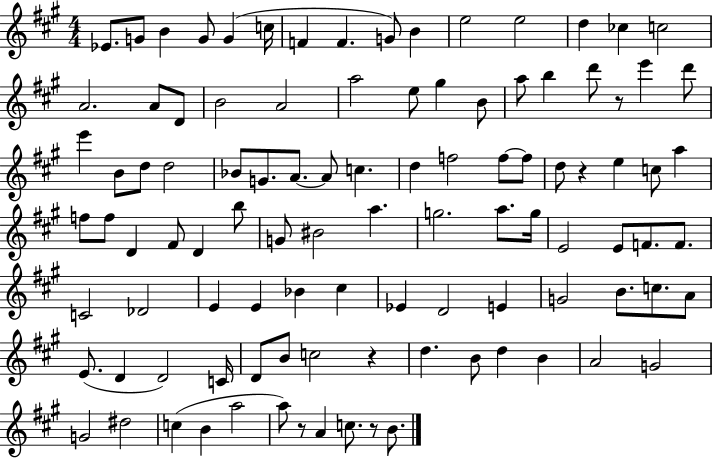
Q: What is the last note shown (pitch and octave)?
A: B4